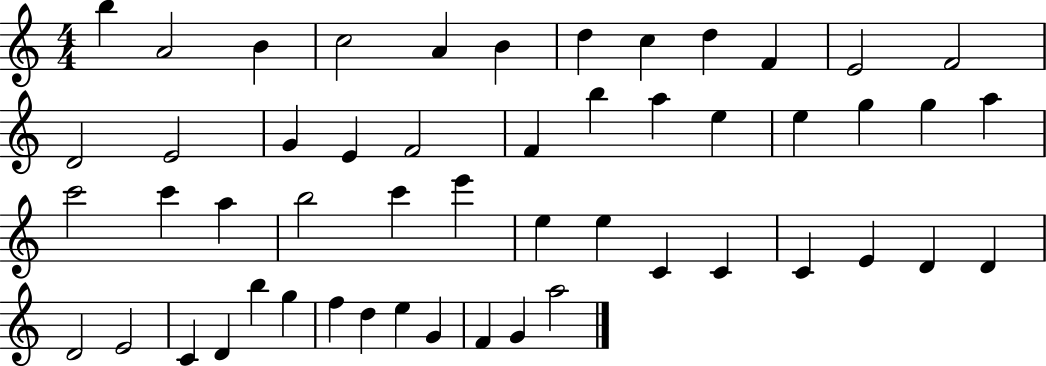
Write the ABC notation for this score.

X:1
T:
M:4/4
L:1/8
K:C
b2 A4 B2 | c4 A2 B2 | d2 c2 d2 F2 | E4 F4 |
D4 E4 | G2 E2 F4 | F2 b2 a2 e2 | e2 g2 g2 a2 |
c'4 c'2 a2 | b4 c'2 e'2 | e2 e2 C2 C2 | C2 E2 D2 D2 |
D4 E4 | C2 D2 b2 g2 | f2 d2 e2 G2 | F2 G2 a4 |]